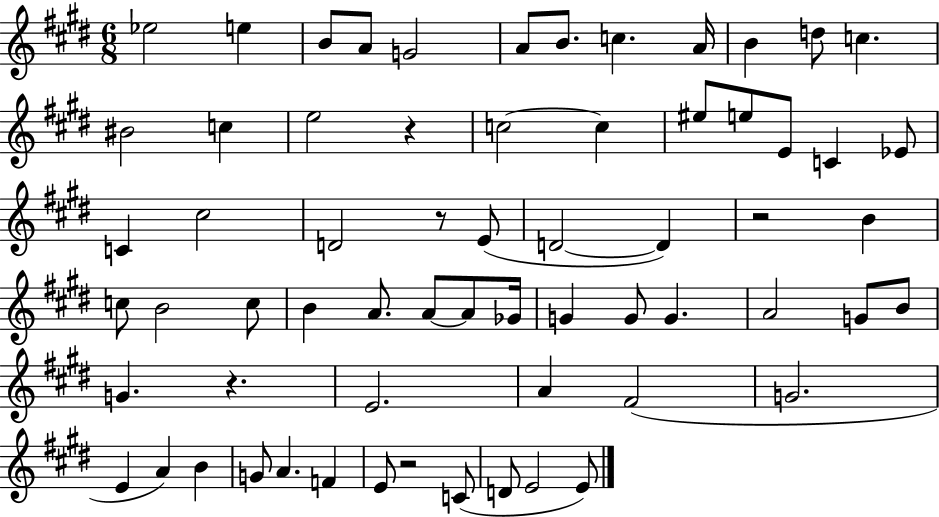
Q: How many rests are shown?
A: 5